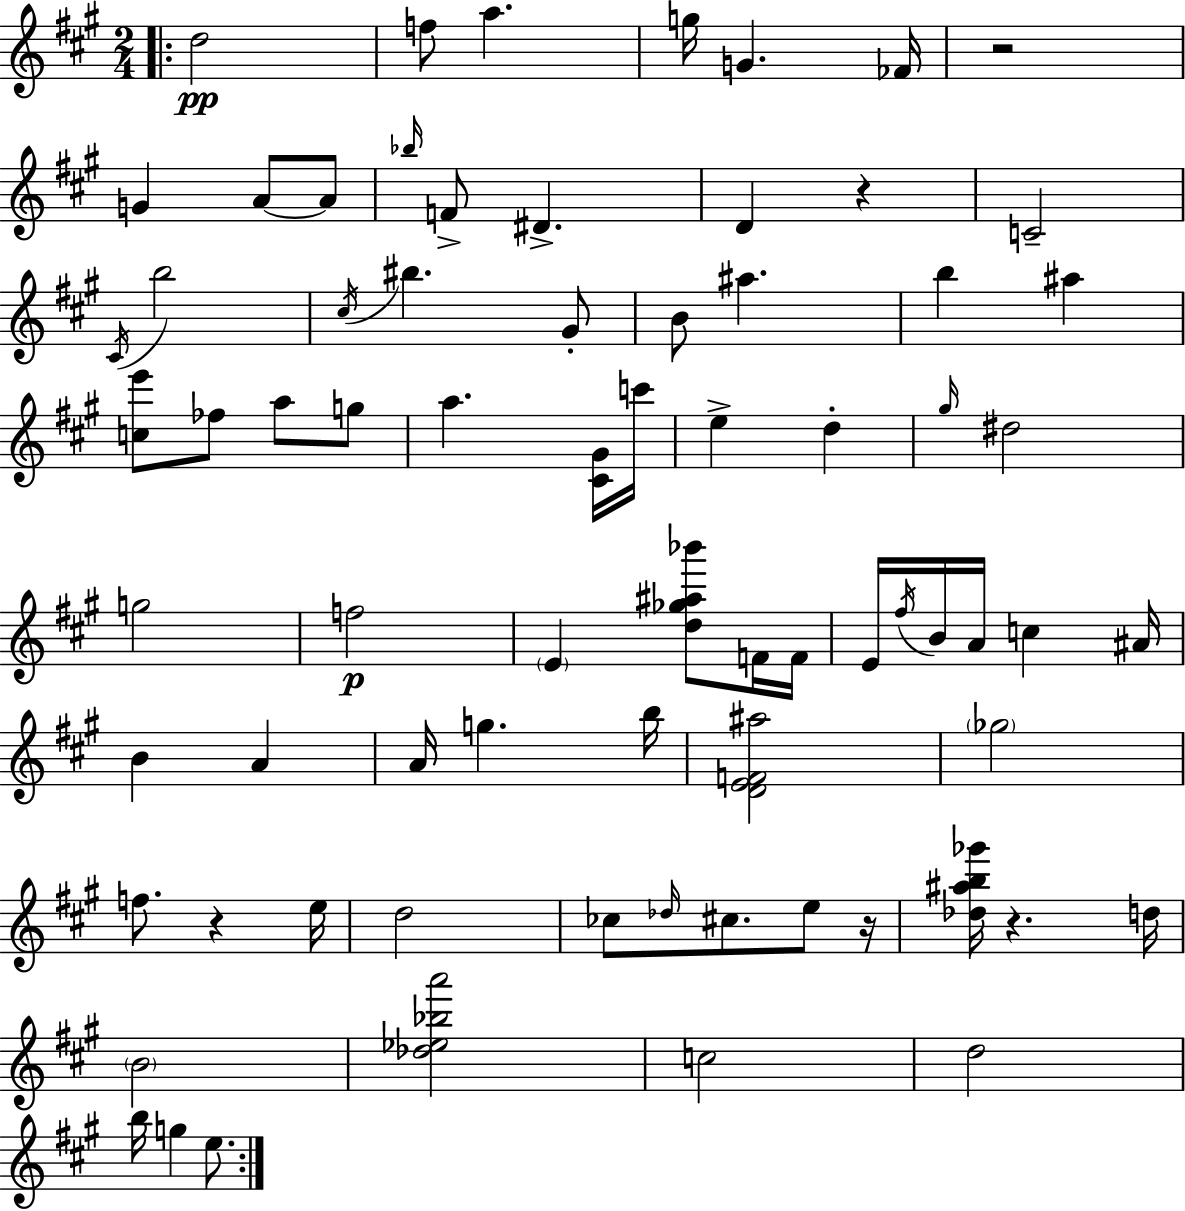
X:1
T:
M:2/4
L:1/8
K:A
|: !pp!d4 | =f a3 | =g/2 =G3 _F/2 | z4 |
=G2 A- A | {_b/2} !accent!=F !accent!^D3 | D2 z2 | !tenuto!=C4 |
{/C/2} b4 | {/c/2} ^b3 .G | B ^a3 | b2 ^a2 |
[=ce'] _f a =g | a3 [CG]/2 =c'/2 | !accent!e2 .d2 | {g/2} ^d4 |
=g4 | !p!=f4 | E2 [d_g^a_b'] =F/2 =F/2 | E/2 {/f/2} B/2 A/2 =c2 ^A/2 |
B2 A2 | A/2 =g3 b/2 | [DE=F^a]4 | _g4 |
=f3/2 z2 e/2 | d4 | _c {_d/2} ^c3/2 e z/2 | [_d^ab_g']/2 z3 =d/2 |
B4 | [_d_e_ba']4 | =c4 | d4 |
b/2 =g2 e3/2 :|